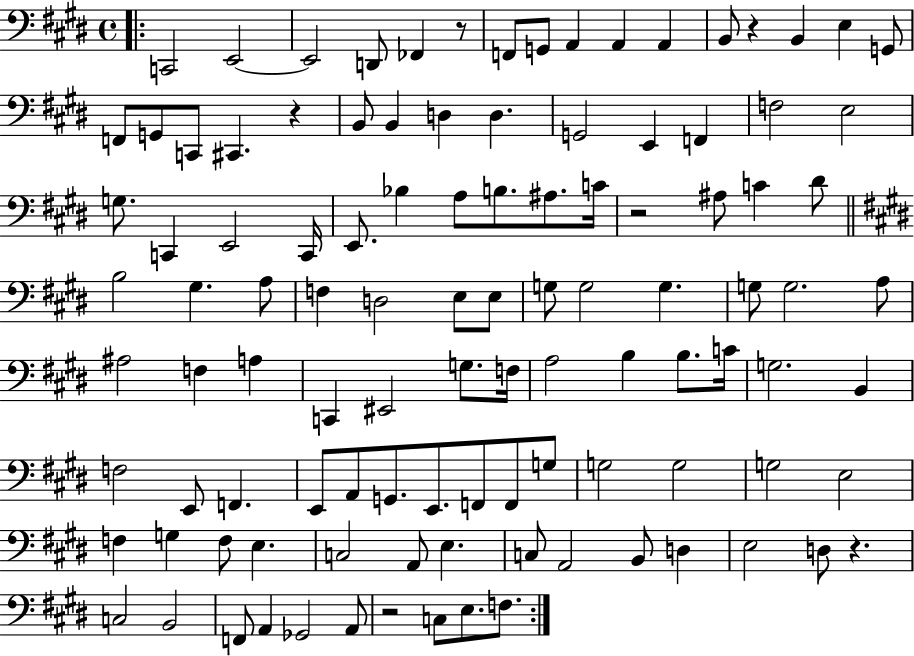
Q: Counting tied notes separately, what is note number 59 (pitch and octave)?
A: G3